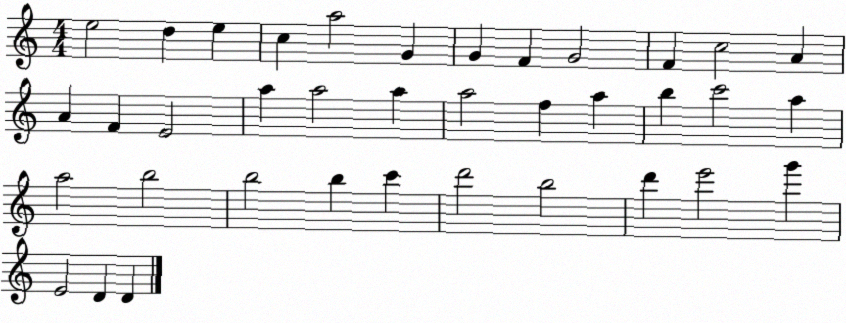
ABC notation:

X:1
T:
M:4/4
L:1/8
K:C
e4 d2 e2 | c2 a4 G2 | G2 F2 G4 | F2 c4 A2 |
A2 F2 E4 | a2 a4 a2 | a4 f2 a2 | b2 c'4 a2 |
a4 b4 | b4 b2 c'2 | d'4 b4 | d'2 e'4 g'2 |
E4 D2 D2 |]